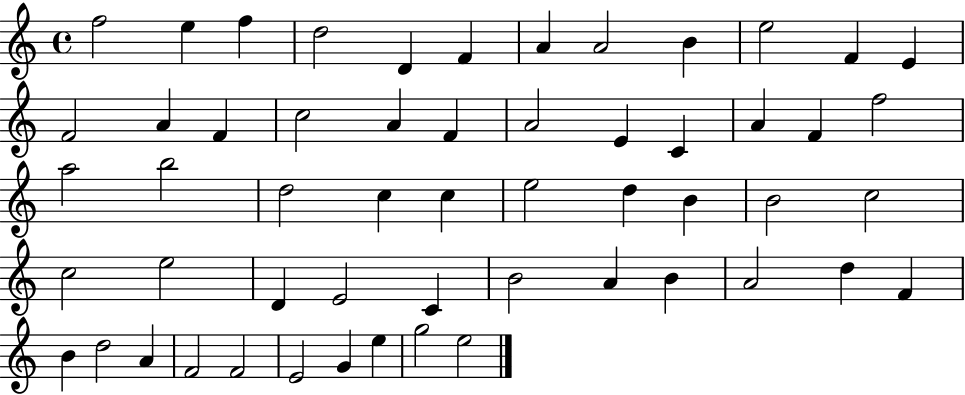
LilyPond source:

{
  \clef treble
  \time 4/4
  \defaultTimeSignature
  \key c \major
  f''2 e''4 f''4 | d''2 d'4 f'4 | a'4 a'2 b'4 | e''2 f'4 e'4 | \break f'2 a'4 f'4 | c''2 a'4 f'4 | a'2 e'4 c'4 | a'4 f'4 f''2 | \break a''2 b''2 | d''2 c''4 c''4 | e''2 d''4 b'4 | b'2 c''2 | \break c''2 e''2 | d'4 e'2 c'4 | b'2 a'4 b'4 | a'2 d''4 f'4 | \break b'4 d''2 a'4 | f'2 f'2 | e'2 g'4 e''4 | g''2 e''2 | \break \bar "|."
}